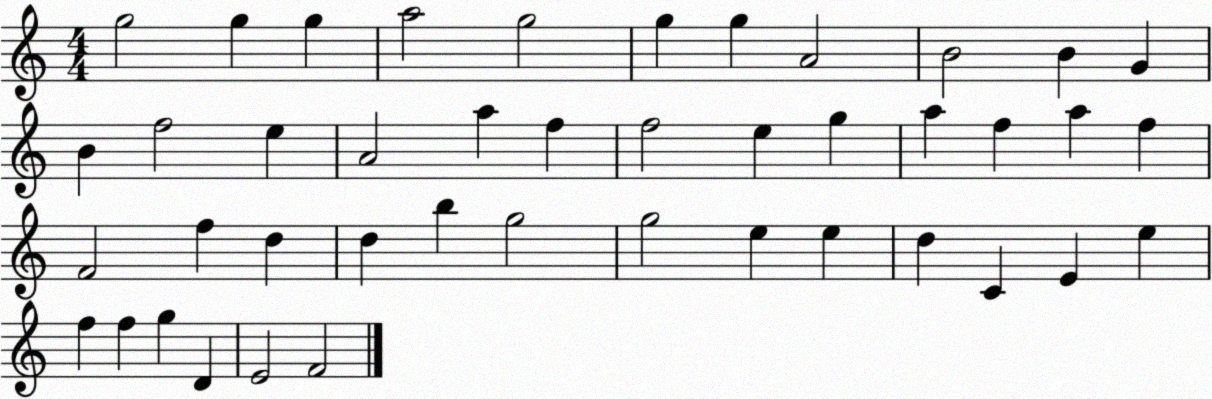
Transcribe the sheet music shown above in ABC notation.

X:1
T:
M:4/4
L:1/8
K:C
g4 g2 g2 | a4 g4 | g2 g2 A4 | B4 B2 G2 |
B2 f4 e2 | A4 a2 f2 | f4 e2 g2 | a2 f2 a2 f2 |
F4 f2 d2 | d2 b2 g4 | g4 e2 e2 | d2 C2 E2 e2 |
f2 f2 g2 D2 | E4 F4 |]